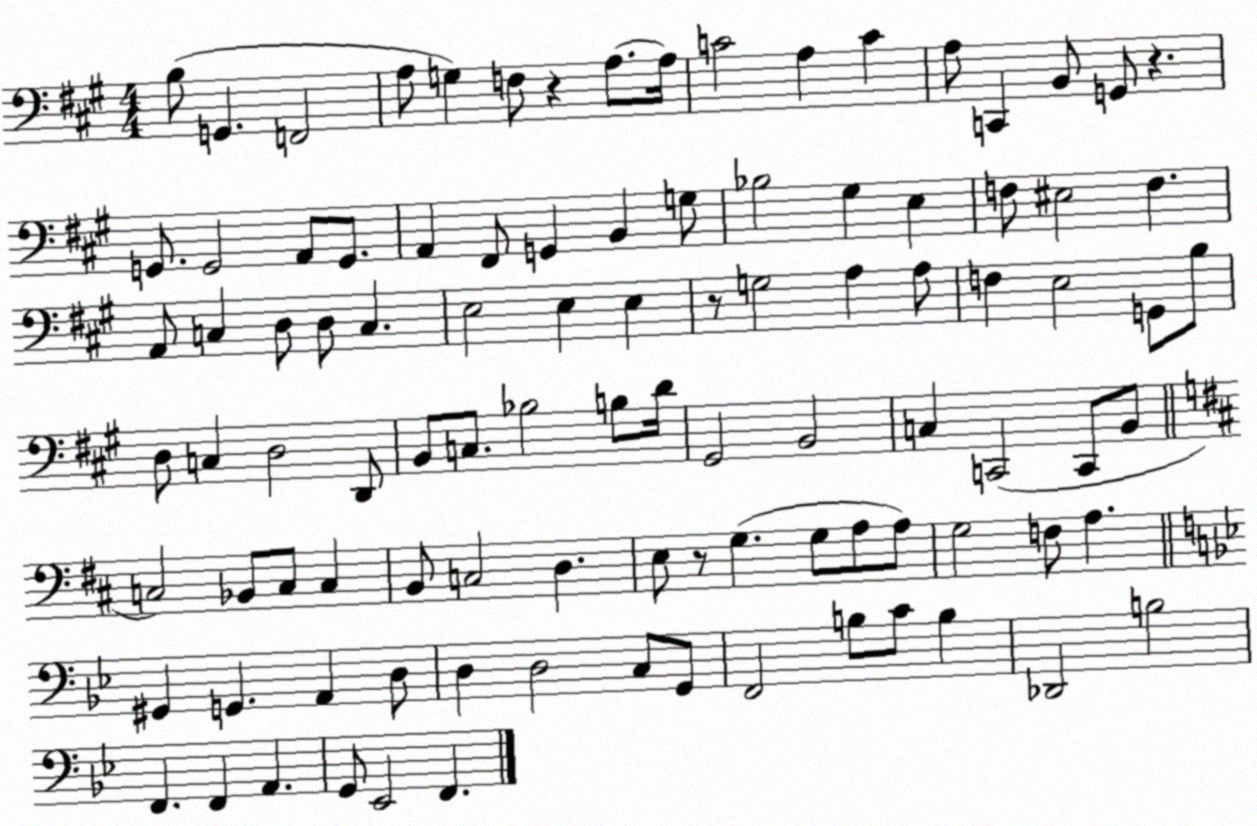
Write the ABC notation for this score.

X:1
T:
M:4/4
L:1/8
K:A clef=bass
(B, =G,,3 =F,,4 | A, =G,2) =F, z2 A,3/2- A,/2 | =C4 A,2 =C2 | A, =C,,2 B,, =G,, z3 |
=G,,3/2 =G,,4 A,, =G,,3/2 | A,,2 F,, =G,,2 B,,2 =G, | _B,4 G,2 E,2 | =F, ^E,4 =F,3 |
A,, =C,2 D, D, =C,3 | E,4 E,2 E,2 | z =G,4 A,2 A, | =F,2 E,4 =G,, B, |
D, =C,2 D,4 D,, | B,, =C,3/2 _B,4 =B, D/2 | G,,4 B,,4 | =C,2 (=C,,4 =C,, B,, ||
K:D clef=bass
=C,4) _B,, =C, =C,2 | B,, =C,4 D,3 | E, z (G,3 G, A, A,) | G,4 =F, A,3 ||
K:Bb clef=bass
^G,,2 =G,,3 A,,2 D, | D,2 D,4 C, G,, | F,,4 =B, C =B,2 | _D,,4 =B,4 |
F,,3 F,,2 A,,3 | G,, E,,4 F,,3 |]